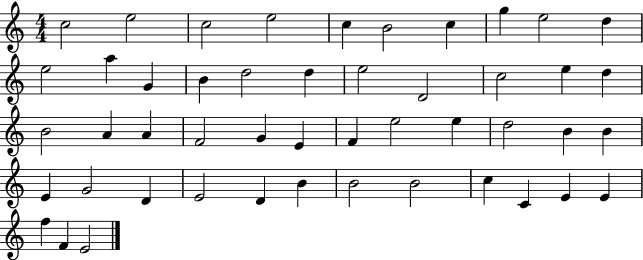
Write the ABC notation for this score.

X:1
T:
M:4/4
L:1/8
K:C
c4 e4 | c4 e4 | c2 B4 c2 | g2 e4 d2 |
e4 a2 G2 | B2 d4 d2 | e4 D4 | c4 e2 d2 |
B4 A2 A2 | F4 G2 E2 | F2 e4 e2 | d4 B2 B2 |
E2 G4 D2 | E4 D2 B2 | B4 B4 | c2 C2 E2 E2 |
f2 F2 E4 |]